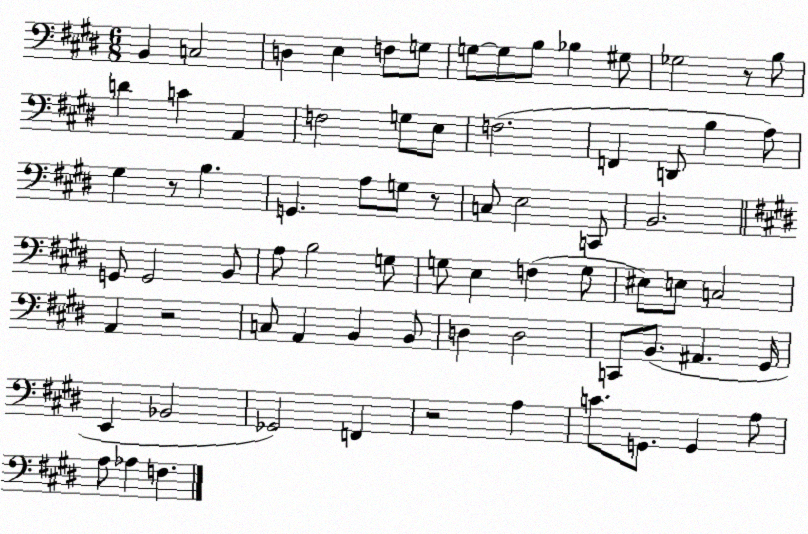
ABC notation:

X:1
T:
M:6/8
L:1/8
K:E clef=bass
B,,2 =C,4 | =D,2 E,2 =F, =G, | =G,- =G, B, _B,2 ^G, | _G,4 z B, |
=D2 =C2 A,,2 | =F,4 =G, E, | (=F,6 | =F,,2 =D,, B,2 A,) |
G,2 z B,3 | =G,,3 A, =G, z | =C, E,4 =C,, | B,,6 ||
K:E clef=bass
=G,, =G,,4 B,, | A, B,4 =G, | =G, E,2 (=F,2 =G, | ^E,) =E, =C,4 |
A,,2 z4 | =C, A,,2 B,,2 B,, | =D,2 =D,4 | =C,, (B,,3/2 ^A,,3 G,,/2 |
E,,2 _B,,4 | _G,,4) =F,,2 | z4 A,2 | =C3/2 =G,,3/2 =G,,2 A, |
A, _A,2 =F,3 |]